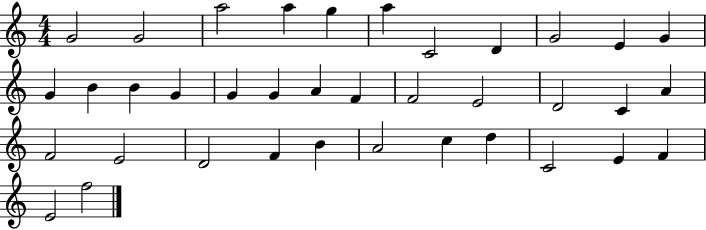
X:1
T:
M:4/4
L:1/8
K:C
G4 G4 | a4 a2 g2 | a2 C4 D2 | G4 E2 G2 |
G2 B2 B2 G2 | G2 G2 A2 F2 | F4 E4 | D4 C2 A2 |
F4 E4 | D4 F2 B2 | A4 c2 d2 | C4 E2 F2 |
E4 f4 |]